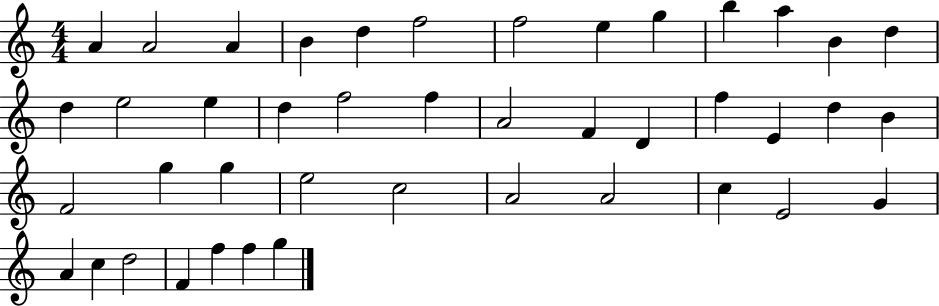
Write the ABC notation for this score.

X:1
T:
M:4/4
L:1/8
K:C
A2 A4 A2 | B2 d2 f4 | f4 e2 g2 | b2 a2 B2 d2 |
d2 e4 e2 | d2 f4 f2 | A4 F2 D2 | f2 E2 d2 B2 |
F4 g2 g2 | e4 c4 | A4 A4 | c2 E4 G2 |
A2 c2 d4 | F2 f2 f2 g2 |]